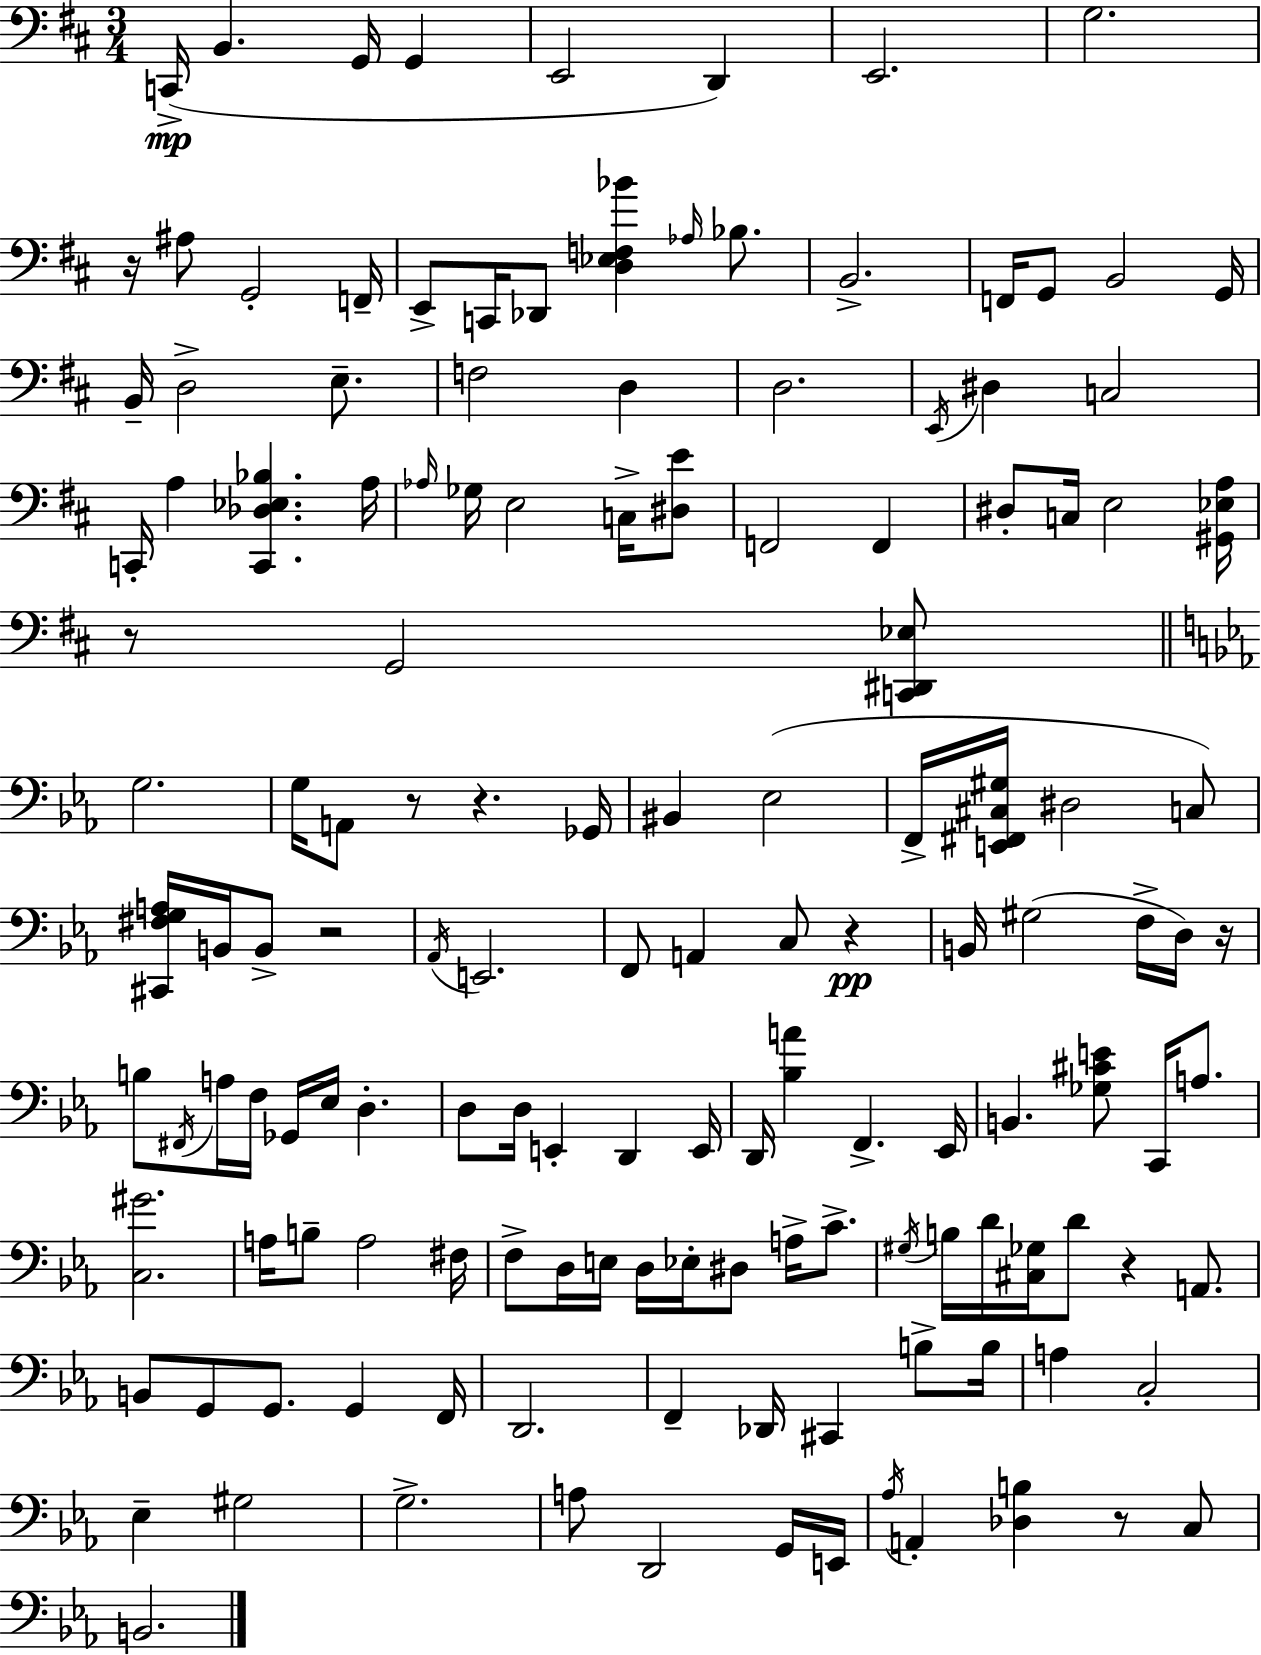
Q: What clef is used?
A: bass